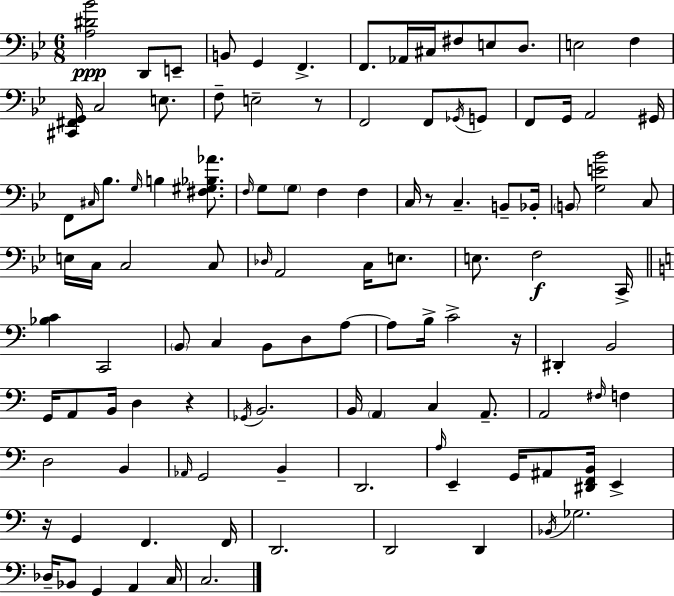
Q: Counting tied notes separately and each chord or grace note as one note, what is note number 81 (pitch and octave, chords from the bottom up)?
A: F3